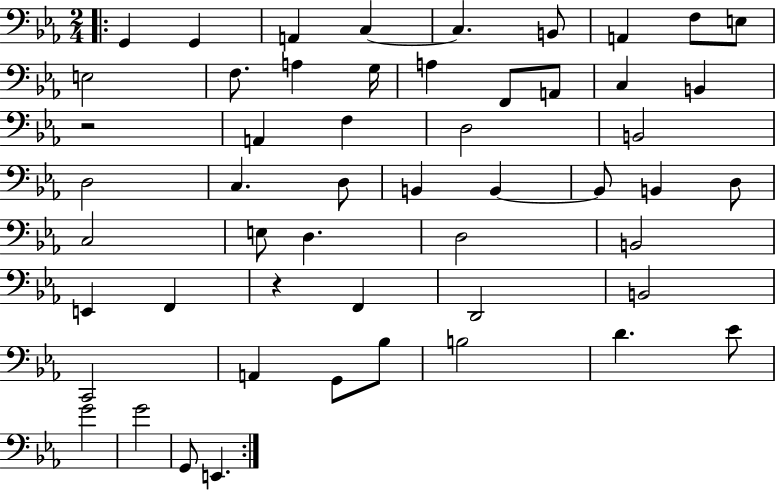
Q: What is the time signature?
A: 2/4